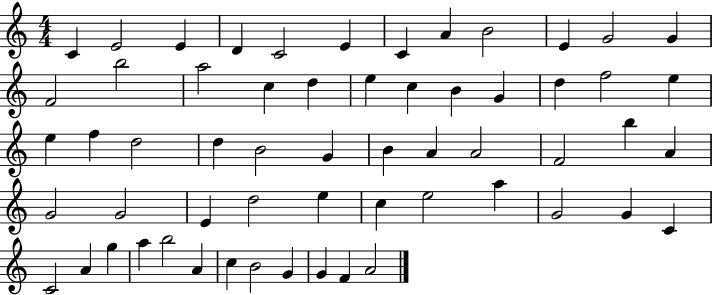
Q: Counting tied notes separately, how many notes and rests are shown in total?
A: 59